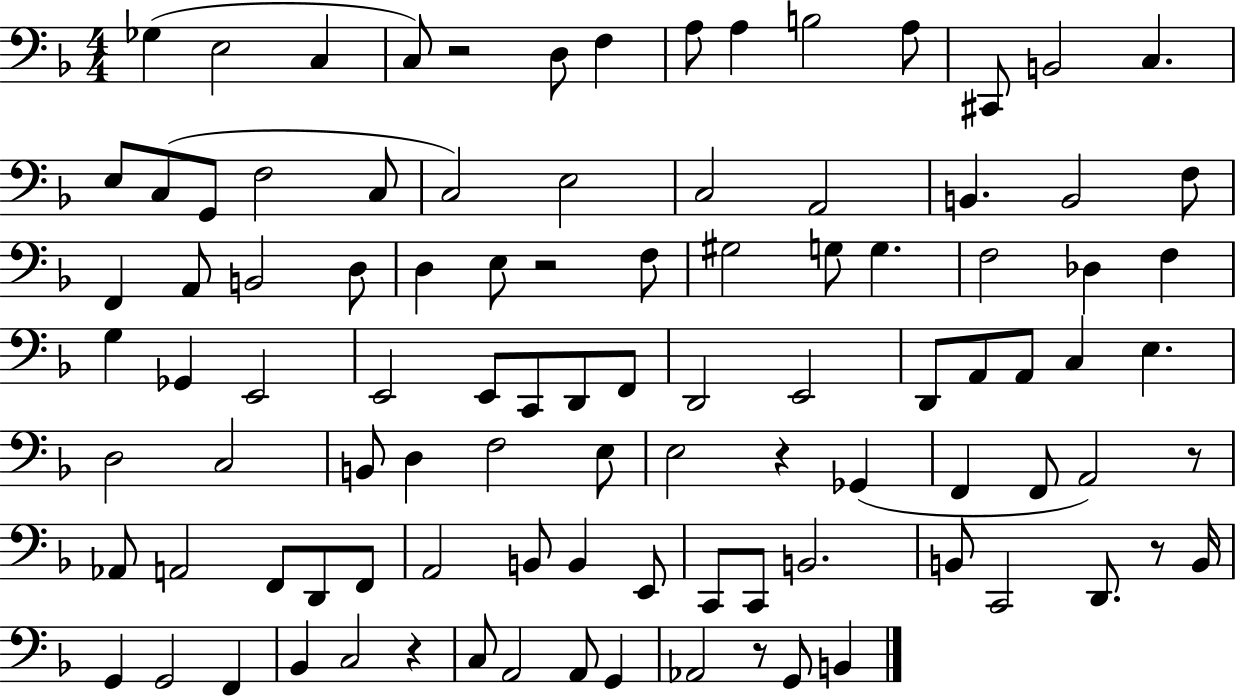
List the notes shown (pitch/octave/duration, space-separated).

Gb3/q E3/h C3/q C3/e R/h D3/e F3/q A3/e A3/q B3/h A3/e C#2/e B2/h C3/q. E3/e C3/e G2/e F3/h C3/e C3/h E3/h C3/h A2/h B2/q. B2/h F3/e F2/q A2/e B2/h D3/e D3/q E3/e R/h F3/e G#3/h G3/e G3/q. F3/h Db3/q F3/q G3/q Gb2/q E2/h E2/h E2/e C2/e D2/e F2/e D2/h E2/h D2/e A2/e A2/e C3/q E3/q. D3/h C3/h B2/e D3/q F3/h E3/e E3/h R/q Gb2/q F2/q F2/e A2/h R/e Ab2/e A2/h F2/e D2/e F2/e A2/h B2/e B2/q E2/e C2/e C2/e B2/h. B2/e C2/h D2/e. R/e B2/s G2/q G2/h F2/q Bb2/q C3/h R/q C3/e A2/h A2/e G2/q Ab2/h R/e G2/e B2/q